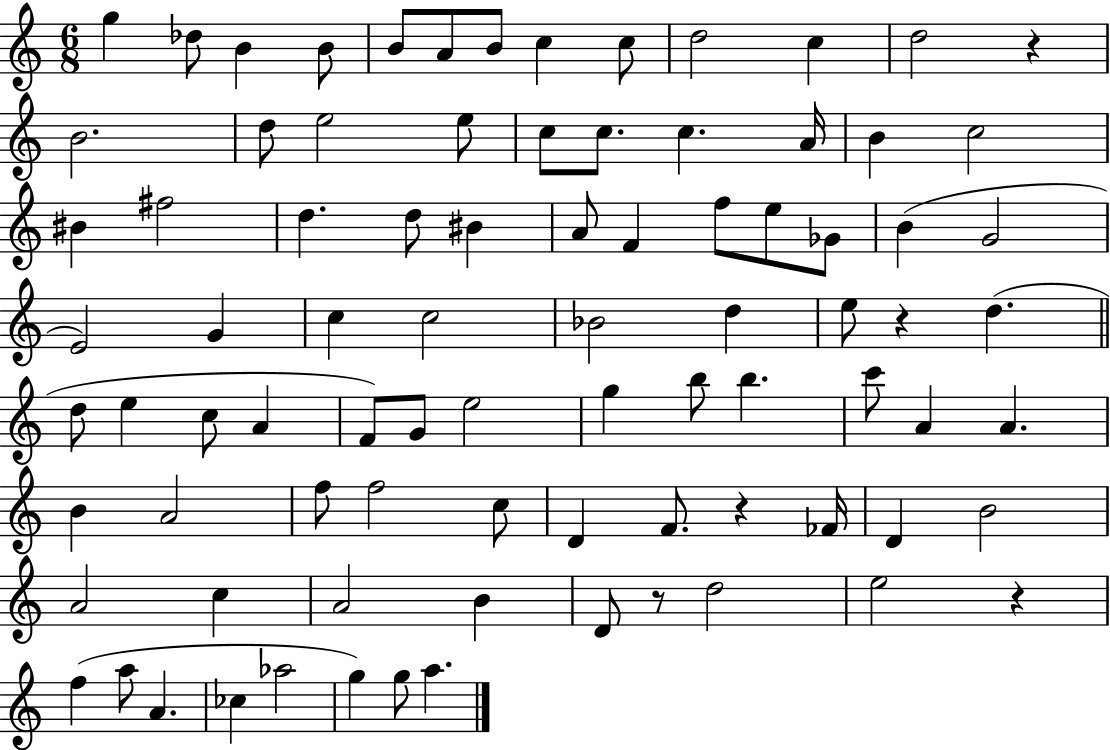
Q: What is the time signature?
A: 6/8